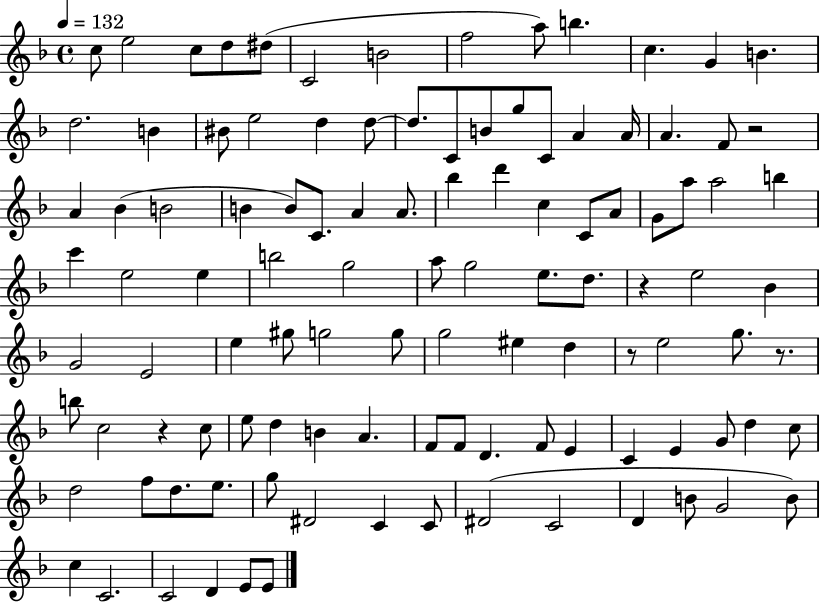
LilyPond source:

{
  \clef treble
  \time 4/4
  \defaultTimeSignature
  \key f \major
  \tempo 4 = 132
  c''8 e''2 c''8 d''8 dis''8( | c'2 b'2 | f''2 a''8) b''4. | c''4. g'4 b'4. | \break d''2. b'4 | bis'8 e''2 d''4 d''8~ | d''8. c'8 b'8 g''8 c'8 a'4 a'16 | a'4. f'8 r2 | \break a'4 bes'4( b'2 | b'4 b'8) c'8. a'4 a'8. | bes''4 d'''4 c''4 c'8 a'8 | g'8 a''8 a''2 b''4 | \break c'''4 e''2 e''4 | b''2 g''2 | a''8 g''2 e''8. d''8. | r4 e''2 bes'4 | \break g'2 e'2 | e''4 gis''8 g''2 g''8 | g''2 eis''4 d''4 | r8 e''2 g''8. r8. | \break b''8 c''2 r4 c''8 | e''8 d''4 b'4 a'4. | f'8 f'8 d'4. f'8 e'4 | c'4 e'4 g'8 d''4 c''8 | \break d''2 f''8 d''8. e''8. | g''8 dis'2 c'4 c'8 | dis'2( c'2 | d'4 b'8 g'2 b'8) | \break c''4 c'2. | c'2 d'4 e'8 e'8 | \bar "|."
}